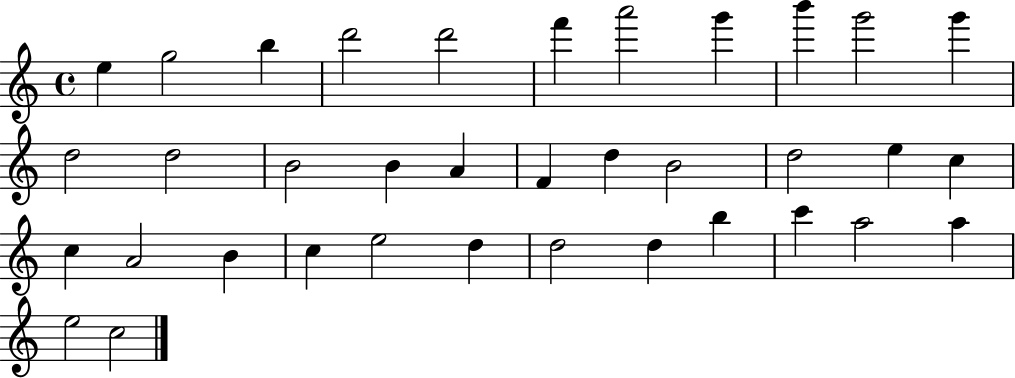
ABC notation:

X:1
T:
M:C
L:1/8
K:C
e2 g4 b2 | d'4 d'4 | f'2 a'4 g'2 | b'2 g'4 g'2 |
d4 d4 | B4 B2 A2 | F2 d2 B4 | d4 e2 c2 |
c2 A4 B2 | c2 e4 d2 | d4 d2 b2 | c'2 a4 a2 |
e4 c4 |]